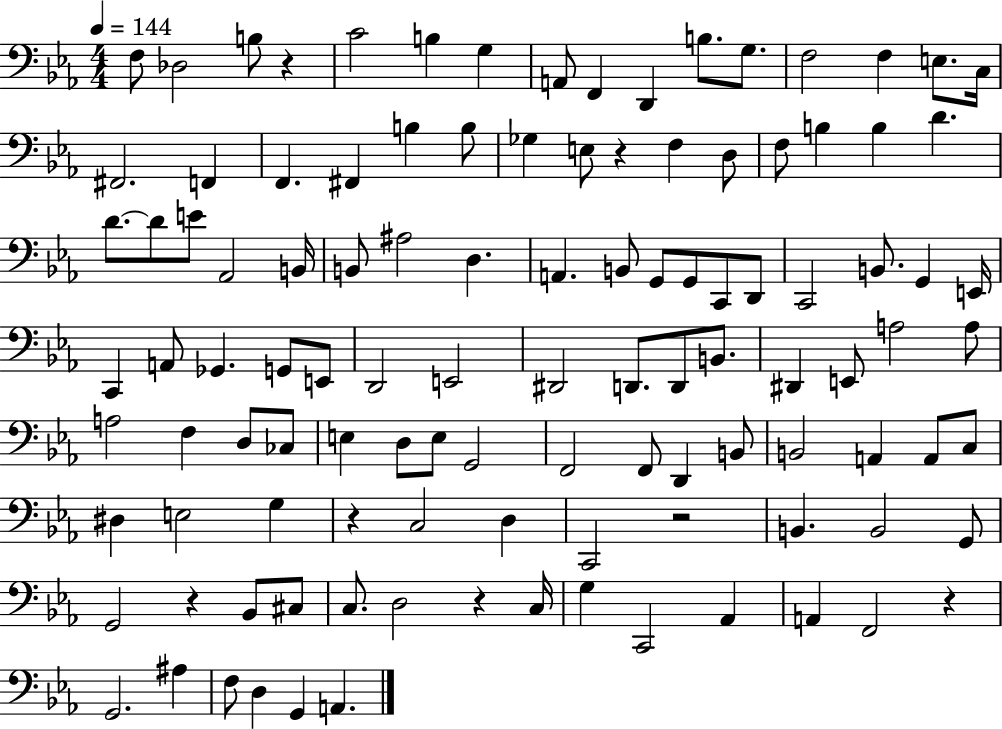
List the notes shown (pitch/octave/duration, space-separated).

F3/e Db3/h B3/e R/q C4/h B3/q G3/q A2/e F2/q D2/q B3/e. G3/e. F3/h F3/q E3/e. C3/s F#2/h. F2/q F2/q. F#2/q B3/q B3/e Gb3/q E3/e R/q F3/q D3/e F3/e B3/q B3/q D4/q. D4/e. D4/e E4/e Ab2/h B2/s B2/e A#3/h D3/q. A2/q. B2/e G2/e G2/e C2/e D2/e C2/h B2/e. G2/q E2/s C2/q A2/e Gb2/q. G2/e E2/e D2/h E2/h D#2/h D2/e. D2/e B2/e. D#2/q E2/e A3/h A3/e A3/h F3/q D3/e Cb3/e E3/q D3/e E3/e G2/h F2/h F2/e D2/q B2/e B2/h A2/q A2/e C3/e D#3/q E3/h G3/q R/q C3/h D3/q C2/h R/h B2/q. B2/h G2/e G2/h R/q Bb2/e C#3/e C3/e. D3/h R/q C3/s G3/q C2/h Ab2/q A2/q F2/h R/q G2/h. A#3/q F3/e D3/q G2/q A2/q.